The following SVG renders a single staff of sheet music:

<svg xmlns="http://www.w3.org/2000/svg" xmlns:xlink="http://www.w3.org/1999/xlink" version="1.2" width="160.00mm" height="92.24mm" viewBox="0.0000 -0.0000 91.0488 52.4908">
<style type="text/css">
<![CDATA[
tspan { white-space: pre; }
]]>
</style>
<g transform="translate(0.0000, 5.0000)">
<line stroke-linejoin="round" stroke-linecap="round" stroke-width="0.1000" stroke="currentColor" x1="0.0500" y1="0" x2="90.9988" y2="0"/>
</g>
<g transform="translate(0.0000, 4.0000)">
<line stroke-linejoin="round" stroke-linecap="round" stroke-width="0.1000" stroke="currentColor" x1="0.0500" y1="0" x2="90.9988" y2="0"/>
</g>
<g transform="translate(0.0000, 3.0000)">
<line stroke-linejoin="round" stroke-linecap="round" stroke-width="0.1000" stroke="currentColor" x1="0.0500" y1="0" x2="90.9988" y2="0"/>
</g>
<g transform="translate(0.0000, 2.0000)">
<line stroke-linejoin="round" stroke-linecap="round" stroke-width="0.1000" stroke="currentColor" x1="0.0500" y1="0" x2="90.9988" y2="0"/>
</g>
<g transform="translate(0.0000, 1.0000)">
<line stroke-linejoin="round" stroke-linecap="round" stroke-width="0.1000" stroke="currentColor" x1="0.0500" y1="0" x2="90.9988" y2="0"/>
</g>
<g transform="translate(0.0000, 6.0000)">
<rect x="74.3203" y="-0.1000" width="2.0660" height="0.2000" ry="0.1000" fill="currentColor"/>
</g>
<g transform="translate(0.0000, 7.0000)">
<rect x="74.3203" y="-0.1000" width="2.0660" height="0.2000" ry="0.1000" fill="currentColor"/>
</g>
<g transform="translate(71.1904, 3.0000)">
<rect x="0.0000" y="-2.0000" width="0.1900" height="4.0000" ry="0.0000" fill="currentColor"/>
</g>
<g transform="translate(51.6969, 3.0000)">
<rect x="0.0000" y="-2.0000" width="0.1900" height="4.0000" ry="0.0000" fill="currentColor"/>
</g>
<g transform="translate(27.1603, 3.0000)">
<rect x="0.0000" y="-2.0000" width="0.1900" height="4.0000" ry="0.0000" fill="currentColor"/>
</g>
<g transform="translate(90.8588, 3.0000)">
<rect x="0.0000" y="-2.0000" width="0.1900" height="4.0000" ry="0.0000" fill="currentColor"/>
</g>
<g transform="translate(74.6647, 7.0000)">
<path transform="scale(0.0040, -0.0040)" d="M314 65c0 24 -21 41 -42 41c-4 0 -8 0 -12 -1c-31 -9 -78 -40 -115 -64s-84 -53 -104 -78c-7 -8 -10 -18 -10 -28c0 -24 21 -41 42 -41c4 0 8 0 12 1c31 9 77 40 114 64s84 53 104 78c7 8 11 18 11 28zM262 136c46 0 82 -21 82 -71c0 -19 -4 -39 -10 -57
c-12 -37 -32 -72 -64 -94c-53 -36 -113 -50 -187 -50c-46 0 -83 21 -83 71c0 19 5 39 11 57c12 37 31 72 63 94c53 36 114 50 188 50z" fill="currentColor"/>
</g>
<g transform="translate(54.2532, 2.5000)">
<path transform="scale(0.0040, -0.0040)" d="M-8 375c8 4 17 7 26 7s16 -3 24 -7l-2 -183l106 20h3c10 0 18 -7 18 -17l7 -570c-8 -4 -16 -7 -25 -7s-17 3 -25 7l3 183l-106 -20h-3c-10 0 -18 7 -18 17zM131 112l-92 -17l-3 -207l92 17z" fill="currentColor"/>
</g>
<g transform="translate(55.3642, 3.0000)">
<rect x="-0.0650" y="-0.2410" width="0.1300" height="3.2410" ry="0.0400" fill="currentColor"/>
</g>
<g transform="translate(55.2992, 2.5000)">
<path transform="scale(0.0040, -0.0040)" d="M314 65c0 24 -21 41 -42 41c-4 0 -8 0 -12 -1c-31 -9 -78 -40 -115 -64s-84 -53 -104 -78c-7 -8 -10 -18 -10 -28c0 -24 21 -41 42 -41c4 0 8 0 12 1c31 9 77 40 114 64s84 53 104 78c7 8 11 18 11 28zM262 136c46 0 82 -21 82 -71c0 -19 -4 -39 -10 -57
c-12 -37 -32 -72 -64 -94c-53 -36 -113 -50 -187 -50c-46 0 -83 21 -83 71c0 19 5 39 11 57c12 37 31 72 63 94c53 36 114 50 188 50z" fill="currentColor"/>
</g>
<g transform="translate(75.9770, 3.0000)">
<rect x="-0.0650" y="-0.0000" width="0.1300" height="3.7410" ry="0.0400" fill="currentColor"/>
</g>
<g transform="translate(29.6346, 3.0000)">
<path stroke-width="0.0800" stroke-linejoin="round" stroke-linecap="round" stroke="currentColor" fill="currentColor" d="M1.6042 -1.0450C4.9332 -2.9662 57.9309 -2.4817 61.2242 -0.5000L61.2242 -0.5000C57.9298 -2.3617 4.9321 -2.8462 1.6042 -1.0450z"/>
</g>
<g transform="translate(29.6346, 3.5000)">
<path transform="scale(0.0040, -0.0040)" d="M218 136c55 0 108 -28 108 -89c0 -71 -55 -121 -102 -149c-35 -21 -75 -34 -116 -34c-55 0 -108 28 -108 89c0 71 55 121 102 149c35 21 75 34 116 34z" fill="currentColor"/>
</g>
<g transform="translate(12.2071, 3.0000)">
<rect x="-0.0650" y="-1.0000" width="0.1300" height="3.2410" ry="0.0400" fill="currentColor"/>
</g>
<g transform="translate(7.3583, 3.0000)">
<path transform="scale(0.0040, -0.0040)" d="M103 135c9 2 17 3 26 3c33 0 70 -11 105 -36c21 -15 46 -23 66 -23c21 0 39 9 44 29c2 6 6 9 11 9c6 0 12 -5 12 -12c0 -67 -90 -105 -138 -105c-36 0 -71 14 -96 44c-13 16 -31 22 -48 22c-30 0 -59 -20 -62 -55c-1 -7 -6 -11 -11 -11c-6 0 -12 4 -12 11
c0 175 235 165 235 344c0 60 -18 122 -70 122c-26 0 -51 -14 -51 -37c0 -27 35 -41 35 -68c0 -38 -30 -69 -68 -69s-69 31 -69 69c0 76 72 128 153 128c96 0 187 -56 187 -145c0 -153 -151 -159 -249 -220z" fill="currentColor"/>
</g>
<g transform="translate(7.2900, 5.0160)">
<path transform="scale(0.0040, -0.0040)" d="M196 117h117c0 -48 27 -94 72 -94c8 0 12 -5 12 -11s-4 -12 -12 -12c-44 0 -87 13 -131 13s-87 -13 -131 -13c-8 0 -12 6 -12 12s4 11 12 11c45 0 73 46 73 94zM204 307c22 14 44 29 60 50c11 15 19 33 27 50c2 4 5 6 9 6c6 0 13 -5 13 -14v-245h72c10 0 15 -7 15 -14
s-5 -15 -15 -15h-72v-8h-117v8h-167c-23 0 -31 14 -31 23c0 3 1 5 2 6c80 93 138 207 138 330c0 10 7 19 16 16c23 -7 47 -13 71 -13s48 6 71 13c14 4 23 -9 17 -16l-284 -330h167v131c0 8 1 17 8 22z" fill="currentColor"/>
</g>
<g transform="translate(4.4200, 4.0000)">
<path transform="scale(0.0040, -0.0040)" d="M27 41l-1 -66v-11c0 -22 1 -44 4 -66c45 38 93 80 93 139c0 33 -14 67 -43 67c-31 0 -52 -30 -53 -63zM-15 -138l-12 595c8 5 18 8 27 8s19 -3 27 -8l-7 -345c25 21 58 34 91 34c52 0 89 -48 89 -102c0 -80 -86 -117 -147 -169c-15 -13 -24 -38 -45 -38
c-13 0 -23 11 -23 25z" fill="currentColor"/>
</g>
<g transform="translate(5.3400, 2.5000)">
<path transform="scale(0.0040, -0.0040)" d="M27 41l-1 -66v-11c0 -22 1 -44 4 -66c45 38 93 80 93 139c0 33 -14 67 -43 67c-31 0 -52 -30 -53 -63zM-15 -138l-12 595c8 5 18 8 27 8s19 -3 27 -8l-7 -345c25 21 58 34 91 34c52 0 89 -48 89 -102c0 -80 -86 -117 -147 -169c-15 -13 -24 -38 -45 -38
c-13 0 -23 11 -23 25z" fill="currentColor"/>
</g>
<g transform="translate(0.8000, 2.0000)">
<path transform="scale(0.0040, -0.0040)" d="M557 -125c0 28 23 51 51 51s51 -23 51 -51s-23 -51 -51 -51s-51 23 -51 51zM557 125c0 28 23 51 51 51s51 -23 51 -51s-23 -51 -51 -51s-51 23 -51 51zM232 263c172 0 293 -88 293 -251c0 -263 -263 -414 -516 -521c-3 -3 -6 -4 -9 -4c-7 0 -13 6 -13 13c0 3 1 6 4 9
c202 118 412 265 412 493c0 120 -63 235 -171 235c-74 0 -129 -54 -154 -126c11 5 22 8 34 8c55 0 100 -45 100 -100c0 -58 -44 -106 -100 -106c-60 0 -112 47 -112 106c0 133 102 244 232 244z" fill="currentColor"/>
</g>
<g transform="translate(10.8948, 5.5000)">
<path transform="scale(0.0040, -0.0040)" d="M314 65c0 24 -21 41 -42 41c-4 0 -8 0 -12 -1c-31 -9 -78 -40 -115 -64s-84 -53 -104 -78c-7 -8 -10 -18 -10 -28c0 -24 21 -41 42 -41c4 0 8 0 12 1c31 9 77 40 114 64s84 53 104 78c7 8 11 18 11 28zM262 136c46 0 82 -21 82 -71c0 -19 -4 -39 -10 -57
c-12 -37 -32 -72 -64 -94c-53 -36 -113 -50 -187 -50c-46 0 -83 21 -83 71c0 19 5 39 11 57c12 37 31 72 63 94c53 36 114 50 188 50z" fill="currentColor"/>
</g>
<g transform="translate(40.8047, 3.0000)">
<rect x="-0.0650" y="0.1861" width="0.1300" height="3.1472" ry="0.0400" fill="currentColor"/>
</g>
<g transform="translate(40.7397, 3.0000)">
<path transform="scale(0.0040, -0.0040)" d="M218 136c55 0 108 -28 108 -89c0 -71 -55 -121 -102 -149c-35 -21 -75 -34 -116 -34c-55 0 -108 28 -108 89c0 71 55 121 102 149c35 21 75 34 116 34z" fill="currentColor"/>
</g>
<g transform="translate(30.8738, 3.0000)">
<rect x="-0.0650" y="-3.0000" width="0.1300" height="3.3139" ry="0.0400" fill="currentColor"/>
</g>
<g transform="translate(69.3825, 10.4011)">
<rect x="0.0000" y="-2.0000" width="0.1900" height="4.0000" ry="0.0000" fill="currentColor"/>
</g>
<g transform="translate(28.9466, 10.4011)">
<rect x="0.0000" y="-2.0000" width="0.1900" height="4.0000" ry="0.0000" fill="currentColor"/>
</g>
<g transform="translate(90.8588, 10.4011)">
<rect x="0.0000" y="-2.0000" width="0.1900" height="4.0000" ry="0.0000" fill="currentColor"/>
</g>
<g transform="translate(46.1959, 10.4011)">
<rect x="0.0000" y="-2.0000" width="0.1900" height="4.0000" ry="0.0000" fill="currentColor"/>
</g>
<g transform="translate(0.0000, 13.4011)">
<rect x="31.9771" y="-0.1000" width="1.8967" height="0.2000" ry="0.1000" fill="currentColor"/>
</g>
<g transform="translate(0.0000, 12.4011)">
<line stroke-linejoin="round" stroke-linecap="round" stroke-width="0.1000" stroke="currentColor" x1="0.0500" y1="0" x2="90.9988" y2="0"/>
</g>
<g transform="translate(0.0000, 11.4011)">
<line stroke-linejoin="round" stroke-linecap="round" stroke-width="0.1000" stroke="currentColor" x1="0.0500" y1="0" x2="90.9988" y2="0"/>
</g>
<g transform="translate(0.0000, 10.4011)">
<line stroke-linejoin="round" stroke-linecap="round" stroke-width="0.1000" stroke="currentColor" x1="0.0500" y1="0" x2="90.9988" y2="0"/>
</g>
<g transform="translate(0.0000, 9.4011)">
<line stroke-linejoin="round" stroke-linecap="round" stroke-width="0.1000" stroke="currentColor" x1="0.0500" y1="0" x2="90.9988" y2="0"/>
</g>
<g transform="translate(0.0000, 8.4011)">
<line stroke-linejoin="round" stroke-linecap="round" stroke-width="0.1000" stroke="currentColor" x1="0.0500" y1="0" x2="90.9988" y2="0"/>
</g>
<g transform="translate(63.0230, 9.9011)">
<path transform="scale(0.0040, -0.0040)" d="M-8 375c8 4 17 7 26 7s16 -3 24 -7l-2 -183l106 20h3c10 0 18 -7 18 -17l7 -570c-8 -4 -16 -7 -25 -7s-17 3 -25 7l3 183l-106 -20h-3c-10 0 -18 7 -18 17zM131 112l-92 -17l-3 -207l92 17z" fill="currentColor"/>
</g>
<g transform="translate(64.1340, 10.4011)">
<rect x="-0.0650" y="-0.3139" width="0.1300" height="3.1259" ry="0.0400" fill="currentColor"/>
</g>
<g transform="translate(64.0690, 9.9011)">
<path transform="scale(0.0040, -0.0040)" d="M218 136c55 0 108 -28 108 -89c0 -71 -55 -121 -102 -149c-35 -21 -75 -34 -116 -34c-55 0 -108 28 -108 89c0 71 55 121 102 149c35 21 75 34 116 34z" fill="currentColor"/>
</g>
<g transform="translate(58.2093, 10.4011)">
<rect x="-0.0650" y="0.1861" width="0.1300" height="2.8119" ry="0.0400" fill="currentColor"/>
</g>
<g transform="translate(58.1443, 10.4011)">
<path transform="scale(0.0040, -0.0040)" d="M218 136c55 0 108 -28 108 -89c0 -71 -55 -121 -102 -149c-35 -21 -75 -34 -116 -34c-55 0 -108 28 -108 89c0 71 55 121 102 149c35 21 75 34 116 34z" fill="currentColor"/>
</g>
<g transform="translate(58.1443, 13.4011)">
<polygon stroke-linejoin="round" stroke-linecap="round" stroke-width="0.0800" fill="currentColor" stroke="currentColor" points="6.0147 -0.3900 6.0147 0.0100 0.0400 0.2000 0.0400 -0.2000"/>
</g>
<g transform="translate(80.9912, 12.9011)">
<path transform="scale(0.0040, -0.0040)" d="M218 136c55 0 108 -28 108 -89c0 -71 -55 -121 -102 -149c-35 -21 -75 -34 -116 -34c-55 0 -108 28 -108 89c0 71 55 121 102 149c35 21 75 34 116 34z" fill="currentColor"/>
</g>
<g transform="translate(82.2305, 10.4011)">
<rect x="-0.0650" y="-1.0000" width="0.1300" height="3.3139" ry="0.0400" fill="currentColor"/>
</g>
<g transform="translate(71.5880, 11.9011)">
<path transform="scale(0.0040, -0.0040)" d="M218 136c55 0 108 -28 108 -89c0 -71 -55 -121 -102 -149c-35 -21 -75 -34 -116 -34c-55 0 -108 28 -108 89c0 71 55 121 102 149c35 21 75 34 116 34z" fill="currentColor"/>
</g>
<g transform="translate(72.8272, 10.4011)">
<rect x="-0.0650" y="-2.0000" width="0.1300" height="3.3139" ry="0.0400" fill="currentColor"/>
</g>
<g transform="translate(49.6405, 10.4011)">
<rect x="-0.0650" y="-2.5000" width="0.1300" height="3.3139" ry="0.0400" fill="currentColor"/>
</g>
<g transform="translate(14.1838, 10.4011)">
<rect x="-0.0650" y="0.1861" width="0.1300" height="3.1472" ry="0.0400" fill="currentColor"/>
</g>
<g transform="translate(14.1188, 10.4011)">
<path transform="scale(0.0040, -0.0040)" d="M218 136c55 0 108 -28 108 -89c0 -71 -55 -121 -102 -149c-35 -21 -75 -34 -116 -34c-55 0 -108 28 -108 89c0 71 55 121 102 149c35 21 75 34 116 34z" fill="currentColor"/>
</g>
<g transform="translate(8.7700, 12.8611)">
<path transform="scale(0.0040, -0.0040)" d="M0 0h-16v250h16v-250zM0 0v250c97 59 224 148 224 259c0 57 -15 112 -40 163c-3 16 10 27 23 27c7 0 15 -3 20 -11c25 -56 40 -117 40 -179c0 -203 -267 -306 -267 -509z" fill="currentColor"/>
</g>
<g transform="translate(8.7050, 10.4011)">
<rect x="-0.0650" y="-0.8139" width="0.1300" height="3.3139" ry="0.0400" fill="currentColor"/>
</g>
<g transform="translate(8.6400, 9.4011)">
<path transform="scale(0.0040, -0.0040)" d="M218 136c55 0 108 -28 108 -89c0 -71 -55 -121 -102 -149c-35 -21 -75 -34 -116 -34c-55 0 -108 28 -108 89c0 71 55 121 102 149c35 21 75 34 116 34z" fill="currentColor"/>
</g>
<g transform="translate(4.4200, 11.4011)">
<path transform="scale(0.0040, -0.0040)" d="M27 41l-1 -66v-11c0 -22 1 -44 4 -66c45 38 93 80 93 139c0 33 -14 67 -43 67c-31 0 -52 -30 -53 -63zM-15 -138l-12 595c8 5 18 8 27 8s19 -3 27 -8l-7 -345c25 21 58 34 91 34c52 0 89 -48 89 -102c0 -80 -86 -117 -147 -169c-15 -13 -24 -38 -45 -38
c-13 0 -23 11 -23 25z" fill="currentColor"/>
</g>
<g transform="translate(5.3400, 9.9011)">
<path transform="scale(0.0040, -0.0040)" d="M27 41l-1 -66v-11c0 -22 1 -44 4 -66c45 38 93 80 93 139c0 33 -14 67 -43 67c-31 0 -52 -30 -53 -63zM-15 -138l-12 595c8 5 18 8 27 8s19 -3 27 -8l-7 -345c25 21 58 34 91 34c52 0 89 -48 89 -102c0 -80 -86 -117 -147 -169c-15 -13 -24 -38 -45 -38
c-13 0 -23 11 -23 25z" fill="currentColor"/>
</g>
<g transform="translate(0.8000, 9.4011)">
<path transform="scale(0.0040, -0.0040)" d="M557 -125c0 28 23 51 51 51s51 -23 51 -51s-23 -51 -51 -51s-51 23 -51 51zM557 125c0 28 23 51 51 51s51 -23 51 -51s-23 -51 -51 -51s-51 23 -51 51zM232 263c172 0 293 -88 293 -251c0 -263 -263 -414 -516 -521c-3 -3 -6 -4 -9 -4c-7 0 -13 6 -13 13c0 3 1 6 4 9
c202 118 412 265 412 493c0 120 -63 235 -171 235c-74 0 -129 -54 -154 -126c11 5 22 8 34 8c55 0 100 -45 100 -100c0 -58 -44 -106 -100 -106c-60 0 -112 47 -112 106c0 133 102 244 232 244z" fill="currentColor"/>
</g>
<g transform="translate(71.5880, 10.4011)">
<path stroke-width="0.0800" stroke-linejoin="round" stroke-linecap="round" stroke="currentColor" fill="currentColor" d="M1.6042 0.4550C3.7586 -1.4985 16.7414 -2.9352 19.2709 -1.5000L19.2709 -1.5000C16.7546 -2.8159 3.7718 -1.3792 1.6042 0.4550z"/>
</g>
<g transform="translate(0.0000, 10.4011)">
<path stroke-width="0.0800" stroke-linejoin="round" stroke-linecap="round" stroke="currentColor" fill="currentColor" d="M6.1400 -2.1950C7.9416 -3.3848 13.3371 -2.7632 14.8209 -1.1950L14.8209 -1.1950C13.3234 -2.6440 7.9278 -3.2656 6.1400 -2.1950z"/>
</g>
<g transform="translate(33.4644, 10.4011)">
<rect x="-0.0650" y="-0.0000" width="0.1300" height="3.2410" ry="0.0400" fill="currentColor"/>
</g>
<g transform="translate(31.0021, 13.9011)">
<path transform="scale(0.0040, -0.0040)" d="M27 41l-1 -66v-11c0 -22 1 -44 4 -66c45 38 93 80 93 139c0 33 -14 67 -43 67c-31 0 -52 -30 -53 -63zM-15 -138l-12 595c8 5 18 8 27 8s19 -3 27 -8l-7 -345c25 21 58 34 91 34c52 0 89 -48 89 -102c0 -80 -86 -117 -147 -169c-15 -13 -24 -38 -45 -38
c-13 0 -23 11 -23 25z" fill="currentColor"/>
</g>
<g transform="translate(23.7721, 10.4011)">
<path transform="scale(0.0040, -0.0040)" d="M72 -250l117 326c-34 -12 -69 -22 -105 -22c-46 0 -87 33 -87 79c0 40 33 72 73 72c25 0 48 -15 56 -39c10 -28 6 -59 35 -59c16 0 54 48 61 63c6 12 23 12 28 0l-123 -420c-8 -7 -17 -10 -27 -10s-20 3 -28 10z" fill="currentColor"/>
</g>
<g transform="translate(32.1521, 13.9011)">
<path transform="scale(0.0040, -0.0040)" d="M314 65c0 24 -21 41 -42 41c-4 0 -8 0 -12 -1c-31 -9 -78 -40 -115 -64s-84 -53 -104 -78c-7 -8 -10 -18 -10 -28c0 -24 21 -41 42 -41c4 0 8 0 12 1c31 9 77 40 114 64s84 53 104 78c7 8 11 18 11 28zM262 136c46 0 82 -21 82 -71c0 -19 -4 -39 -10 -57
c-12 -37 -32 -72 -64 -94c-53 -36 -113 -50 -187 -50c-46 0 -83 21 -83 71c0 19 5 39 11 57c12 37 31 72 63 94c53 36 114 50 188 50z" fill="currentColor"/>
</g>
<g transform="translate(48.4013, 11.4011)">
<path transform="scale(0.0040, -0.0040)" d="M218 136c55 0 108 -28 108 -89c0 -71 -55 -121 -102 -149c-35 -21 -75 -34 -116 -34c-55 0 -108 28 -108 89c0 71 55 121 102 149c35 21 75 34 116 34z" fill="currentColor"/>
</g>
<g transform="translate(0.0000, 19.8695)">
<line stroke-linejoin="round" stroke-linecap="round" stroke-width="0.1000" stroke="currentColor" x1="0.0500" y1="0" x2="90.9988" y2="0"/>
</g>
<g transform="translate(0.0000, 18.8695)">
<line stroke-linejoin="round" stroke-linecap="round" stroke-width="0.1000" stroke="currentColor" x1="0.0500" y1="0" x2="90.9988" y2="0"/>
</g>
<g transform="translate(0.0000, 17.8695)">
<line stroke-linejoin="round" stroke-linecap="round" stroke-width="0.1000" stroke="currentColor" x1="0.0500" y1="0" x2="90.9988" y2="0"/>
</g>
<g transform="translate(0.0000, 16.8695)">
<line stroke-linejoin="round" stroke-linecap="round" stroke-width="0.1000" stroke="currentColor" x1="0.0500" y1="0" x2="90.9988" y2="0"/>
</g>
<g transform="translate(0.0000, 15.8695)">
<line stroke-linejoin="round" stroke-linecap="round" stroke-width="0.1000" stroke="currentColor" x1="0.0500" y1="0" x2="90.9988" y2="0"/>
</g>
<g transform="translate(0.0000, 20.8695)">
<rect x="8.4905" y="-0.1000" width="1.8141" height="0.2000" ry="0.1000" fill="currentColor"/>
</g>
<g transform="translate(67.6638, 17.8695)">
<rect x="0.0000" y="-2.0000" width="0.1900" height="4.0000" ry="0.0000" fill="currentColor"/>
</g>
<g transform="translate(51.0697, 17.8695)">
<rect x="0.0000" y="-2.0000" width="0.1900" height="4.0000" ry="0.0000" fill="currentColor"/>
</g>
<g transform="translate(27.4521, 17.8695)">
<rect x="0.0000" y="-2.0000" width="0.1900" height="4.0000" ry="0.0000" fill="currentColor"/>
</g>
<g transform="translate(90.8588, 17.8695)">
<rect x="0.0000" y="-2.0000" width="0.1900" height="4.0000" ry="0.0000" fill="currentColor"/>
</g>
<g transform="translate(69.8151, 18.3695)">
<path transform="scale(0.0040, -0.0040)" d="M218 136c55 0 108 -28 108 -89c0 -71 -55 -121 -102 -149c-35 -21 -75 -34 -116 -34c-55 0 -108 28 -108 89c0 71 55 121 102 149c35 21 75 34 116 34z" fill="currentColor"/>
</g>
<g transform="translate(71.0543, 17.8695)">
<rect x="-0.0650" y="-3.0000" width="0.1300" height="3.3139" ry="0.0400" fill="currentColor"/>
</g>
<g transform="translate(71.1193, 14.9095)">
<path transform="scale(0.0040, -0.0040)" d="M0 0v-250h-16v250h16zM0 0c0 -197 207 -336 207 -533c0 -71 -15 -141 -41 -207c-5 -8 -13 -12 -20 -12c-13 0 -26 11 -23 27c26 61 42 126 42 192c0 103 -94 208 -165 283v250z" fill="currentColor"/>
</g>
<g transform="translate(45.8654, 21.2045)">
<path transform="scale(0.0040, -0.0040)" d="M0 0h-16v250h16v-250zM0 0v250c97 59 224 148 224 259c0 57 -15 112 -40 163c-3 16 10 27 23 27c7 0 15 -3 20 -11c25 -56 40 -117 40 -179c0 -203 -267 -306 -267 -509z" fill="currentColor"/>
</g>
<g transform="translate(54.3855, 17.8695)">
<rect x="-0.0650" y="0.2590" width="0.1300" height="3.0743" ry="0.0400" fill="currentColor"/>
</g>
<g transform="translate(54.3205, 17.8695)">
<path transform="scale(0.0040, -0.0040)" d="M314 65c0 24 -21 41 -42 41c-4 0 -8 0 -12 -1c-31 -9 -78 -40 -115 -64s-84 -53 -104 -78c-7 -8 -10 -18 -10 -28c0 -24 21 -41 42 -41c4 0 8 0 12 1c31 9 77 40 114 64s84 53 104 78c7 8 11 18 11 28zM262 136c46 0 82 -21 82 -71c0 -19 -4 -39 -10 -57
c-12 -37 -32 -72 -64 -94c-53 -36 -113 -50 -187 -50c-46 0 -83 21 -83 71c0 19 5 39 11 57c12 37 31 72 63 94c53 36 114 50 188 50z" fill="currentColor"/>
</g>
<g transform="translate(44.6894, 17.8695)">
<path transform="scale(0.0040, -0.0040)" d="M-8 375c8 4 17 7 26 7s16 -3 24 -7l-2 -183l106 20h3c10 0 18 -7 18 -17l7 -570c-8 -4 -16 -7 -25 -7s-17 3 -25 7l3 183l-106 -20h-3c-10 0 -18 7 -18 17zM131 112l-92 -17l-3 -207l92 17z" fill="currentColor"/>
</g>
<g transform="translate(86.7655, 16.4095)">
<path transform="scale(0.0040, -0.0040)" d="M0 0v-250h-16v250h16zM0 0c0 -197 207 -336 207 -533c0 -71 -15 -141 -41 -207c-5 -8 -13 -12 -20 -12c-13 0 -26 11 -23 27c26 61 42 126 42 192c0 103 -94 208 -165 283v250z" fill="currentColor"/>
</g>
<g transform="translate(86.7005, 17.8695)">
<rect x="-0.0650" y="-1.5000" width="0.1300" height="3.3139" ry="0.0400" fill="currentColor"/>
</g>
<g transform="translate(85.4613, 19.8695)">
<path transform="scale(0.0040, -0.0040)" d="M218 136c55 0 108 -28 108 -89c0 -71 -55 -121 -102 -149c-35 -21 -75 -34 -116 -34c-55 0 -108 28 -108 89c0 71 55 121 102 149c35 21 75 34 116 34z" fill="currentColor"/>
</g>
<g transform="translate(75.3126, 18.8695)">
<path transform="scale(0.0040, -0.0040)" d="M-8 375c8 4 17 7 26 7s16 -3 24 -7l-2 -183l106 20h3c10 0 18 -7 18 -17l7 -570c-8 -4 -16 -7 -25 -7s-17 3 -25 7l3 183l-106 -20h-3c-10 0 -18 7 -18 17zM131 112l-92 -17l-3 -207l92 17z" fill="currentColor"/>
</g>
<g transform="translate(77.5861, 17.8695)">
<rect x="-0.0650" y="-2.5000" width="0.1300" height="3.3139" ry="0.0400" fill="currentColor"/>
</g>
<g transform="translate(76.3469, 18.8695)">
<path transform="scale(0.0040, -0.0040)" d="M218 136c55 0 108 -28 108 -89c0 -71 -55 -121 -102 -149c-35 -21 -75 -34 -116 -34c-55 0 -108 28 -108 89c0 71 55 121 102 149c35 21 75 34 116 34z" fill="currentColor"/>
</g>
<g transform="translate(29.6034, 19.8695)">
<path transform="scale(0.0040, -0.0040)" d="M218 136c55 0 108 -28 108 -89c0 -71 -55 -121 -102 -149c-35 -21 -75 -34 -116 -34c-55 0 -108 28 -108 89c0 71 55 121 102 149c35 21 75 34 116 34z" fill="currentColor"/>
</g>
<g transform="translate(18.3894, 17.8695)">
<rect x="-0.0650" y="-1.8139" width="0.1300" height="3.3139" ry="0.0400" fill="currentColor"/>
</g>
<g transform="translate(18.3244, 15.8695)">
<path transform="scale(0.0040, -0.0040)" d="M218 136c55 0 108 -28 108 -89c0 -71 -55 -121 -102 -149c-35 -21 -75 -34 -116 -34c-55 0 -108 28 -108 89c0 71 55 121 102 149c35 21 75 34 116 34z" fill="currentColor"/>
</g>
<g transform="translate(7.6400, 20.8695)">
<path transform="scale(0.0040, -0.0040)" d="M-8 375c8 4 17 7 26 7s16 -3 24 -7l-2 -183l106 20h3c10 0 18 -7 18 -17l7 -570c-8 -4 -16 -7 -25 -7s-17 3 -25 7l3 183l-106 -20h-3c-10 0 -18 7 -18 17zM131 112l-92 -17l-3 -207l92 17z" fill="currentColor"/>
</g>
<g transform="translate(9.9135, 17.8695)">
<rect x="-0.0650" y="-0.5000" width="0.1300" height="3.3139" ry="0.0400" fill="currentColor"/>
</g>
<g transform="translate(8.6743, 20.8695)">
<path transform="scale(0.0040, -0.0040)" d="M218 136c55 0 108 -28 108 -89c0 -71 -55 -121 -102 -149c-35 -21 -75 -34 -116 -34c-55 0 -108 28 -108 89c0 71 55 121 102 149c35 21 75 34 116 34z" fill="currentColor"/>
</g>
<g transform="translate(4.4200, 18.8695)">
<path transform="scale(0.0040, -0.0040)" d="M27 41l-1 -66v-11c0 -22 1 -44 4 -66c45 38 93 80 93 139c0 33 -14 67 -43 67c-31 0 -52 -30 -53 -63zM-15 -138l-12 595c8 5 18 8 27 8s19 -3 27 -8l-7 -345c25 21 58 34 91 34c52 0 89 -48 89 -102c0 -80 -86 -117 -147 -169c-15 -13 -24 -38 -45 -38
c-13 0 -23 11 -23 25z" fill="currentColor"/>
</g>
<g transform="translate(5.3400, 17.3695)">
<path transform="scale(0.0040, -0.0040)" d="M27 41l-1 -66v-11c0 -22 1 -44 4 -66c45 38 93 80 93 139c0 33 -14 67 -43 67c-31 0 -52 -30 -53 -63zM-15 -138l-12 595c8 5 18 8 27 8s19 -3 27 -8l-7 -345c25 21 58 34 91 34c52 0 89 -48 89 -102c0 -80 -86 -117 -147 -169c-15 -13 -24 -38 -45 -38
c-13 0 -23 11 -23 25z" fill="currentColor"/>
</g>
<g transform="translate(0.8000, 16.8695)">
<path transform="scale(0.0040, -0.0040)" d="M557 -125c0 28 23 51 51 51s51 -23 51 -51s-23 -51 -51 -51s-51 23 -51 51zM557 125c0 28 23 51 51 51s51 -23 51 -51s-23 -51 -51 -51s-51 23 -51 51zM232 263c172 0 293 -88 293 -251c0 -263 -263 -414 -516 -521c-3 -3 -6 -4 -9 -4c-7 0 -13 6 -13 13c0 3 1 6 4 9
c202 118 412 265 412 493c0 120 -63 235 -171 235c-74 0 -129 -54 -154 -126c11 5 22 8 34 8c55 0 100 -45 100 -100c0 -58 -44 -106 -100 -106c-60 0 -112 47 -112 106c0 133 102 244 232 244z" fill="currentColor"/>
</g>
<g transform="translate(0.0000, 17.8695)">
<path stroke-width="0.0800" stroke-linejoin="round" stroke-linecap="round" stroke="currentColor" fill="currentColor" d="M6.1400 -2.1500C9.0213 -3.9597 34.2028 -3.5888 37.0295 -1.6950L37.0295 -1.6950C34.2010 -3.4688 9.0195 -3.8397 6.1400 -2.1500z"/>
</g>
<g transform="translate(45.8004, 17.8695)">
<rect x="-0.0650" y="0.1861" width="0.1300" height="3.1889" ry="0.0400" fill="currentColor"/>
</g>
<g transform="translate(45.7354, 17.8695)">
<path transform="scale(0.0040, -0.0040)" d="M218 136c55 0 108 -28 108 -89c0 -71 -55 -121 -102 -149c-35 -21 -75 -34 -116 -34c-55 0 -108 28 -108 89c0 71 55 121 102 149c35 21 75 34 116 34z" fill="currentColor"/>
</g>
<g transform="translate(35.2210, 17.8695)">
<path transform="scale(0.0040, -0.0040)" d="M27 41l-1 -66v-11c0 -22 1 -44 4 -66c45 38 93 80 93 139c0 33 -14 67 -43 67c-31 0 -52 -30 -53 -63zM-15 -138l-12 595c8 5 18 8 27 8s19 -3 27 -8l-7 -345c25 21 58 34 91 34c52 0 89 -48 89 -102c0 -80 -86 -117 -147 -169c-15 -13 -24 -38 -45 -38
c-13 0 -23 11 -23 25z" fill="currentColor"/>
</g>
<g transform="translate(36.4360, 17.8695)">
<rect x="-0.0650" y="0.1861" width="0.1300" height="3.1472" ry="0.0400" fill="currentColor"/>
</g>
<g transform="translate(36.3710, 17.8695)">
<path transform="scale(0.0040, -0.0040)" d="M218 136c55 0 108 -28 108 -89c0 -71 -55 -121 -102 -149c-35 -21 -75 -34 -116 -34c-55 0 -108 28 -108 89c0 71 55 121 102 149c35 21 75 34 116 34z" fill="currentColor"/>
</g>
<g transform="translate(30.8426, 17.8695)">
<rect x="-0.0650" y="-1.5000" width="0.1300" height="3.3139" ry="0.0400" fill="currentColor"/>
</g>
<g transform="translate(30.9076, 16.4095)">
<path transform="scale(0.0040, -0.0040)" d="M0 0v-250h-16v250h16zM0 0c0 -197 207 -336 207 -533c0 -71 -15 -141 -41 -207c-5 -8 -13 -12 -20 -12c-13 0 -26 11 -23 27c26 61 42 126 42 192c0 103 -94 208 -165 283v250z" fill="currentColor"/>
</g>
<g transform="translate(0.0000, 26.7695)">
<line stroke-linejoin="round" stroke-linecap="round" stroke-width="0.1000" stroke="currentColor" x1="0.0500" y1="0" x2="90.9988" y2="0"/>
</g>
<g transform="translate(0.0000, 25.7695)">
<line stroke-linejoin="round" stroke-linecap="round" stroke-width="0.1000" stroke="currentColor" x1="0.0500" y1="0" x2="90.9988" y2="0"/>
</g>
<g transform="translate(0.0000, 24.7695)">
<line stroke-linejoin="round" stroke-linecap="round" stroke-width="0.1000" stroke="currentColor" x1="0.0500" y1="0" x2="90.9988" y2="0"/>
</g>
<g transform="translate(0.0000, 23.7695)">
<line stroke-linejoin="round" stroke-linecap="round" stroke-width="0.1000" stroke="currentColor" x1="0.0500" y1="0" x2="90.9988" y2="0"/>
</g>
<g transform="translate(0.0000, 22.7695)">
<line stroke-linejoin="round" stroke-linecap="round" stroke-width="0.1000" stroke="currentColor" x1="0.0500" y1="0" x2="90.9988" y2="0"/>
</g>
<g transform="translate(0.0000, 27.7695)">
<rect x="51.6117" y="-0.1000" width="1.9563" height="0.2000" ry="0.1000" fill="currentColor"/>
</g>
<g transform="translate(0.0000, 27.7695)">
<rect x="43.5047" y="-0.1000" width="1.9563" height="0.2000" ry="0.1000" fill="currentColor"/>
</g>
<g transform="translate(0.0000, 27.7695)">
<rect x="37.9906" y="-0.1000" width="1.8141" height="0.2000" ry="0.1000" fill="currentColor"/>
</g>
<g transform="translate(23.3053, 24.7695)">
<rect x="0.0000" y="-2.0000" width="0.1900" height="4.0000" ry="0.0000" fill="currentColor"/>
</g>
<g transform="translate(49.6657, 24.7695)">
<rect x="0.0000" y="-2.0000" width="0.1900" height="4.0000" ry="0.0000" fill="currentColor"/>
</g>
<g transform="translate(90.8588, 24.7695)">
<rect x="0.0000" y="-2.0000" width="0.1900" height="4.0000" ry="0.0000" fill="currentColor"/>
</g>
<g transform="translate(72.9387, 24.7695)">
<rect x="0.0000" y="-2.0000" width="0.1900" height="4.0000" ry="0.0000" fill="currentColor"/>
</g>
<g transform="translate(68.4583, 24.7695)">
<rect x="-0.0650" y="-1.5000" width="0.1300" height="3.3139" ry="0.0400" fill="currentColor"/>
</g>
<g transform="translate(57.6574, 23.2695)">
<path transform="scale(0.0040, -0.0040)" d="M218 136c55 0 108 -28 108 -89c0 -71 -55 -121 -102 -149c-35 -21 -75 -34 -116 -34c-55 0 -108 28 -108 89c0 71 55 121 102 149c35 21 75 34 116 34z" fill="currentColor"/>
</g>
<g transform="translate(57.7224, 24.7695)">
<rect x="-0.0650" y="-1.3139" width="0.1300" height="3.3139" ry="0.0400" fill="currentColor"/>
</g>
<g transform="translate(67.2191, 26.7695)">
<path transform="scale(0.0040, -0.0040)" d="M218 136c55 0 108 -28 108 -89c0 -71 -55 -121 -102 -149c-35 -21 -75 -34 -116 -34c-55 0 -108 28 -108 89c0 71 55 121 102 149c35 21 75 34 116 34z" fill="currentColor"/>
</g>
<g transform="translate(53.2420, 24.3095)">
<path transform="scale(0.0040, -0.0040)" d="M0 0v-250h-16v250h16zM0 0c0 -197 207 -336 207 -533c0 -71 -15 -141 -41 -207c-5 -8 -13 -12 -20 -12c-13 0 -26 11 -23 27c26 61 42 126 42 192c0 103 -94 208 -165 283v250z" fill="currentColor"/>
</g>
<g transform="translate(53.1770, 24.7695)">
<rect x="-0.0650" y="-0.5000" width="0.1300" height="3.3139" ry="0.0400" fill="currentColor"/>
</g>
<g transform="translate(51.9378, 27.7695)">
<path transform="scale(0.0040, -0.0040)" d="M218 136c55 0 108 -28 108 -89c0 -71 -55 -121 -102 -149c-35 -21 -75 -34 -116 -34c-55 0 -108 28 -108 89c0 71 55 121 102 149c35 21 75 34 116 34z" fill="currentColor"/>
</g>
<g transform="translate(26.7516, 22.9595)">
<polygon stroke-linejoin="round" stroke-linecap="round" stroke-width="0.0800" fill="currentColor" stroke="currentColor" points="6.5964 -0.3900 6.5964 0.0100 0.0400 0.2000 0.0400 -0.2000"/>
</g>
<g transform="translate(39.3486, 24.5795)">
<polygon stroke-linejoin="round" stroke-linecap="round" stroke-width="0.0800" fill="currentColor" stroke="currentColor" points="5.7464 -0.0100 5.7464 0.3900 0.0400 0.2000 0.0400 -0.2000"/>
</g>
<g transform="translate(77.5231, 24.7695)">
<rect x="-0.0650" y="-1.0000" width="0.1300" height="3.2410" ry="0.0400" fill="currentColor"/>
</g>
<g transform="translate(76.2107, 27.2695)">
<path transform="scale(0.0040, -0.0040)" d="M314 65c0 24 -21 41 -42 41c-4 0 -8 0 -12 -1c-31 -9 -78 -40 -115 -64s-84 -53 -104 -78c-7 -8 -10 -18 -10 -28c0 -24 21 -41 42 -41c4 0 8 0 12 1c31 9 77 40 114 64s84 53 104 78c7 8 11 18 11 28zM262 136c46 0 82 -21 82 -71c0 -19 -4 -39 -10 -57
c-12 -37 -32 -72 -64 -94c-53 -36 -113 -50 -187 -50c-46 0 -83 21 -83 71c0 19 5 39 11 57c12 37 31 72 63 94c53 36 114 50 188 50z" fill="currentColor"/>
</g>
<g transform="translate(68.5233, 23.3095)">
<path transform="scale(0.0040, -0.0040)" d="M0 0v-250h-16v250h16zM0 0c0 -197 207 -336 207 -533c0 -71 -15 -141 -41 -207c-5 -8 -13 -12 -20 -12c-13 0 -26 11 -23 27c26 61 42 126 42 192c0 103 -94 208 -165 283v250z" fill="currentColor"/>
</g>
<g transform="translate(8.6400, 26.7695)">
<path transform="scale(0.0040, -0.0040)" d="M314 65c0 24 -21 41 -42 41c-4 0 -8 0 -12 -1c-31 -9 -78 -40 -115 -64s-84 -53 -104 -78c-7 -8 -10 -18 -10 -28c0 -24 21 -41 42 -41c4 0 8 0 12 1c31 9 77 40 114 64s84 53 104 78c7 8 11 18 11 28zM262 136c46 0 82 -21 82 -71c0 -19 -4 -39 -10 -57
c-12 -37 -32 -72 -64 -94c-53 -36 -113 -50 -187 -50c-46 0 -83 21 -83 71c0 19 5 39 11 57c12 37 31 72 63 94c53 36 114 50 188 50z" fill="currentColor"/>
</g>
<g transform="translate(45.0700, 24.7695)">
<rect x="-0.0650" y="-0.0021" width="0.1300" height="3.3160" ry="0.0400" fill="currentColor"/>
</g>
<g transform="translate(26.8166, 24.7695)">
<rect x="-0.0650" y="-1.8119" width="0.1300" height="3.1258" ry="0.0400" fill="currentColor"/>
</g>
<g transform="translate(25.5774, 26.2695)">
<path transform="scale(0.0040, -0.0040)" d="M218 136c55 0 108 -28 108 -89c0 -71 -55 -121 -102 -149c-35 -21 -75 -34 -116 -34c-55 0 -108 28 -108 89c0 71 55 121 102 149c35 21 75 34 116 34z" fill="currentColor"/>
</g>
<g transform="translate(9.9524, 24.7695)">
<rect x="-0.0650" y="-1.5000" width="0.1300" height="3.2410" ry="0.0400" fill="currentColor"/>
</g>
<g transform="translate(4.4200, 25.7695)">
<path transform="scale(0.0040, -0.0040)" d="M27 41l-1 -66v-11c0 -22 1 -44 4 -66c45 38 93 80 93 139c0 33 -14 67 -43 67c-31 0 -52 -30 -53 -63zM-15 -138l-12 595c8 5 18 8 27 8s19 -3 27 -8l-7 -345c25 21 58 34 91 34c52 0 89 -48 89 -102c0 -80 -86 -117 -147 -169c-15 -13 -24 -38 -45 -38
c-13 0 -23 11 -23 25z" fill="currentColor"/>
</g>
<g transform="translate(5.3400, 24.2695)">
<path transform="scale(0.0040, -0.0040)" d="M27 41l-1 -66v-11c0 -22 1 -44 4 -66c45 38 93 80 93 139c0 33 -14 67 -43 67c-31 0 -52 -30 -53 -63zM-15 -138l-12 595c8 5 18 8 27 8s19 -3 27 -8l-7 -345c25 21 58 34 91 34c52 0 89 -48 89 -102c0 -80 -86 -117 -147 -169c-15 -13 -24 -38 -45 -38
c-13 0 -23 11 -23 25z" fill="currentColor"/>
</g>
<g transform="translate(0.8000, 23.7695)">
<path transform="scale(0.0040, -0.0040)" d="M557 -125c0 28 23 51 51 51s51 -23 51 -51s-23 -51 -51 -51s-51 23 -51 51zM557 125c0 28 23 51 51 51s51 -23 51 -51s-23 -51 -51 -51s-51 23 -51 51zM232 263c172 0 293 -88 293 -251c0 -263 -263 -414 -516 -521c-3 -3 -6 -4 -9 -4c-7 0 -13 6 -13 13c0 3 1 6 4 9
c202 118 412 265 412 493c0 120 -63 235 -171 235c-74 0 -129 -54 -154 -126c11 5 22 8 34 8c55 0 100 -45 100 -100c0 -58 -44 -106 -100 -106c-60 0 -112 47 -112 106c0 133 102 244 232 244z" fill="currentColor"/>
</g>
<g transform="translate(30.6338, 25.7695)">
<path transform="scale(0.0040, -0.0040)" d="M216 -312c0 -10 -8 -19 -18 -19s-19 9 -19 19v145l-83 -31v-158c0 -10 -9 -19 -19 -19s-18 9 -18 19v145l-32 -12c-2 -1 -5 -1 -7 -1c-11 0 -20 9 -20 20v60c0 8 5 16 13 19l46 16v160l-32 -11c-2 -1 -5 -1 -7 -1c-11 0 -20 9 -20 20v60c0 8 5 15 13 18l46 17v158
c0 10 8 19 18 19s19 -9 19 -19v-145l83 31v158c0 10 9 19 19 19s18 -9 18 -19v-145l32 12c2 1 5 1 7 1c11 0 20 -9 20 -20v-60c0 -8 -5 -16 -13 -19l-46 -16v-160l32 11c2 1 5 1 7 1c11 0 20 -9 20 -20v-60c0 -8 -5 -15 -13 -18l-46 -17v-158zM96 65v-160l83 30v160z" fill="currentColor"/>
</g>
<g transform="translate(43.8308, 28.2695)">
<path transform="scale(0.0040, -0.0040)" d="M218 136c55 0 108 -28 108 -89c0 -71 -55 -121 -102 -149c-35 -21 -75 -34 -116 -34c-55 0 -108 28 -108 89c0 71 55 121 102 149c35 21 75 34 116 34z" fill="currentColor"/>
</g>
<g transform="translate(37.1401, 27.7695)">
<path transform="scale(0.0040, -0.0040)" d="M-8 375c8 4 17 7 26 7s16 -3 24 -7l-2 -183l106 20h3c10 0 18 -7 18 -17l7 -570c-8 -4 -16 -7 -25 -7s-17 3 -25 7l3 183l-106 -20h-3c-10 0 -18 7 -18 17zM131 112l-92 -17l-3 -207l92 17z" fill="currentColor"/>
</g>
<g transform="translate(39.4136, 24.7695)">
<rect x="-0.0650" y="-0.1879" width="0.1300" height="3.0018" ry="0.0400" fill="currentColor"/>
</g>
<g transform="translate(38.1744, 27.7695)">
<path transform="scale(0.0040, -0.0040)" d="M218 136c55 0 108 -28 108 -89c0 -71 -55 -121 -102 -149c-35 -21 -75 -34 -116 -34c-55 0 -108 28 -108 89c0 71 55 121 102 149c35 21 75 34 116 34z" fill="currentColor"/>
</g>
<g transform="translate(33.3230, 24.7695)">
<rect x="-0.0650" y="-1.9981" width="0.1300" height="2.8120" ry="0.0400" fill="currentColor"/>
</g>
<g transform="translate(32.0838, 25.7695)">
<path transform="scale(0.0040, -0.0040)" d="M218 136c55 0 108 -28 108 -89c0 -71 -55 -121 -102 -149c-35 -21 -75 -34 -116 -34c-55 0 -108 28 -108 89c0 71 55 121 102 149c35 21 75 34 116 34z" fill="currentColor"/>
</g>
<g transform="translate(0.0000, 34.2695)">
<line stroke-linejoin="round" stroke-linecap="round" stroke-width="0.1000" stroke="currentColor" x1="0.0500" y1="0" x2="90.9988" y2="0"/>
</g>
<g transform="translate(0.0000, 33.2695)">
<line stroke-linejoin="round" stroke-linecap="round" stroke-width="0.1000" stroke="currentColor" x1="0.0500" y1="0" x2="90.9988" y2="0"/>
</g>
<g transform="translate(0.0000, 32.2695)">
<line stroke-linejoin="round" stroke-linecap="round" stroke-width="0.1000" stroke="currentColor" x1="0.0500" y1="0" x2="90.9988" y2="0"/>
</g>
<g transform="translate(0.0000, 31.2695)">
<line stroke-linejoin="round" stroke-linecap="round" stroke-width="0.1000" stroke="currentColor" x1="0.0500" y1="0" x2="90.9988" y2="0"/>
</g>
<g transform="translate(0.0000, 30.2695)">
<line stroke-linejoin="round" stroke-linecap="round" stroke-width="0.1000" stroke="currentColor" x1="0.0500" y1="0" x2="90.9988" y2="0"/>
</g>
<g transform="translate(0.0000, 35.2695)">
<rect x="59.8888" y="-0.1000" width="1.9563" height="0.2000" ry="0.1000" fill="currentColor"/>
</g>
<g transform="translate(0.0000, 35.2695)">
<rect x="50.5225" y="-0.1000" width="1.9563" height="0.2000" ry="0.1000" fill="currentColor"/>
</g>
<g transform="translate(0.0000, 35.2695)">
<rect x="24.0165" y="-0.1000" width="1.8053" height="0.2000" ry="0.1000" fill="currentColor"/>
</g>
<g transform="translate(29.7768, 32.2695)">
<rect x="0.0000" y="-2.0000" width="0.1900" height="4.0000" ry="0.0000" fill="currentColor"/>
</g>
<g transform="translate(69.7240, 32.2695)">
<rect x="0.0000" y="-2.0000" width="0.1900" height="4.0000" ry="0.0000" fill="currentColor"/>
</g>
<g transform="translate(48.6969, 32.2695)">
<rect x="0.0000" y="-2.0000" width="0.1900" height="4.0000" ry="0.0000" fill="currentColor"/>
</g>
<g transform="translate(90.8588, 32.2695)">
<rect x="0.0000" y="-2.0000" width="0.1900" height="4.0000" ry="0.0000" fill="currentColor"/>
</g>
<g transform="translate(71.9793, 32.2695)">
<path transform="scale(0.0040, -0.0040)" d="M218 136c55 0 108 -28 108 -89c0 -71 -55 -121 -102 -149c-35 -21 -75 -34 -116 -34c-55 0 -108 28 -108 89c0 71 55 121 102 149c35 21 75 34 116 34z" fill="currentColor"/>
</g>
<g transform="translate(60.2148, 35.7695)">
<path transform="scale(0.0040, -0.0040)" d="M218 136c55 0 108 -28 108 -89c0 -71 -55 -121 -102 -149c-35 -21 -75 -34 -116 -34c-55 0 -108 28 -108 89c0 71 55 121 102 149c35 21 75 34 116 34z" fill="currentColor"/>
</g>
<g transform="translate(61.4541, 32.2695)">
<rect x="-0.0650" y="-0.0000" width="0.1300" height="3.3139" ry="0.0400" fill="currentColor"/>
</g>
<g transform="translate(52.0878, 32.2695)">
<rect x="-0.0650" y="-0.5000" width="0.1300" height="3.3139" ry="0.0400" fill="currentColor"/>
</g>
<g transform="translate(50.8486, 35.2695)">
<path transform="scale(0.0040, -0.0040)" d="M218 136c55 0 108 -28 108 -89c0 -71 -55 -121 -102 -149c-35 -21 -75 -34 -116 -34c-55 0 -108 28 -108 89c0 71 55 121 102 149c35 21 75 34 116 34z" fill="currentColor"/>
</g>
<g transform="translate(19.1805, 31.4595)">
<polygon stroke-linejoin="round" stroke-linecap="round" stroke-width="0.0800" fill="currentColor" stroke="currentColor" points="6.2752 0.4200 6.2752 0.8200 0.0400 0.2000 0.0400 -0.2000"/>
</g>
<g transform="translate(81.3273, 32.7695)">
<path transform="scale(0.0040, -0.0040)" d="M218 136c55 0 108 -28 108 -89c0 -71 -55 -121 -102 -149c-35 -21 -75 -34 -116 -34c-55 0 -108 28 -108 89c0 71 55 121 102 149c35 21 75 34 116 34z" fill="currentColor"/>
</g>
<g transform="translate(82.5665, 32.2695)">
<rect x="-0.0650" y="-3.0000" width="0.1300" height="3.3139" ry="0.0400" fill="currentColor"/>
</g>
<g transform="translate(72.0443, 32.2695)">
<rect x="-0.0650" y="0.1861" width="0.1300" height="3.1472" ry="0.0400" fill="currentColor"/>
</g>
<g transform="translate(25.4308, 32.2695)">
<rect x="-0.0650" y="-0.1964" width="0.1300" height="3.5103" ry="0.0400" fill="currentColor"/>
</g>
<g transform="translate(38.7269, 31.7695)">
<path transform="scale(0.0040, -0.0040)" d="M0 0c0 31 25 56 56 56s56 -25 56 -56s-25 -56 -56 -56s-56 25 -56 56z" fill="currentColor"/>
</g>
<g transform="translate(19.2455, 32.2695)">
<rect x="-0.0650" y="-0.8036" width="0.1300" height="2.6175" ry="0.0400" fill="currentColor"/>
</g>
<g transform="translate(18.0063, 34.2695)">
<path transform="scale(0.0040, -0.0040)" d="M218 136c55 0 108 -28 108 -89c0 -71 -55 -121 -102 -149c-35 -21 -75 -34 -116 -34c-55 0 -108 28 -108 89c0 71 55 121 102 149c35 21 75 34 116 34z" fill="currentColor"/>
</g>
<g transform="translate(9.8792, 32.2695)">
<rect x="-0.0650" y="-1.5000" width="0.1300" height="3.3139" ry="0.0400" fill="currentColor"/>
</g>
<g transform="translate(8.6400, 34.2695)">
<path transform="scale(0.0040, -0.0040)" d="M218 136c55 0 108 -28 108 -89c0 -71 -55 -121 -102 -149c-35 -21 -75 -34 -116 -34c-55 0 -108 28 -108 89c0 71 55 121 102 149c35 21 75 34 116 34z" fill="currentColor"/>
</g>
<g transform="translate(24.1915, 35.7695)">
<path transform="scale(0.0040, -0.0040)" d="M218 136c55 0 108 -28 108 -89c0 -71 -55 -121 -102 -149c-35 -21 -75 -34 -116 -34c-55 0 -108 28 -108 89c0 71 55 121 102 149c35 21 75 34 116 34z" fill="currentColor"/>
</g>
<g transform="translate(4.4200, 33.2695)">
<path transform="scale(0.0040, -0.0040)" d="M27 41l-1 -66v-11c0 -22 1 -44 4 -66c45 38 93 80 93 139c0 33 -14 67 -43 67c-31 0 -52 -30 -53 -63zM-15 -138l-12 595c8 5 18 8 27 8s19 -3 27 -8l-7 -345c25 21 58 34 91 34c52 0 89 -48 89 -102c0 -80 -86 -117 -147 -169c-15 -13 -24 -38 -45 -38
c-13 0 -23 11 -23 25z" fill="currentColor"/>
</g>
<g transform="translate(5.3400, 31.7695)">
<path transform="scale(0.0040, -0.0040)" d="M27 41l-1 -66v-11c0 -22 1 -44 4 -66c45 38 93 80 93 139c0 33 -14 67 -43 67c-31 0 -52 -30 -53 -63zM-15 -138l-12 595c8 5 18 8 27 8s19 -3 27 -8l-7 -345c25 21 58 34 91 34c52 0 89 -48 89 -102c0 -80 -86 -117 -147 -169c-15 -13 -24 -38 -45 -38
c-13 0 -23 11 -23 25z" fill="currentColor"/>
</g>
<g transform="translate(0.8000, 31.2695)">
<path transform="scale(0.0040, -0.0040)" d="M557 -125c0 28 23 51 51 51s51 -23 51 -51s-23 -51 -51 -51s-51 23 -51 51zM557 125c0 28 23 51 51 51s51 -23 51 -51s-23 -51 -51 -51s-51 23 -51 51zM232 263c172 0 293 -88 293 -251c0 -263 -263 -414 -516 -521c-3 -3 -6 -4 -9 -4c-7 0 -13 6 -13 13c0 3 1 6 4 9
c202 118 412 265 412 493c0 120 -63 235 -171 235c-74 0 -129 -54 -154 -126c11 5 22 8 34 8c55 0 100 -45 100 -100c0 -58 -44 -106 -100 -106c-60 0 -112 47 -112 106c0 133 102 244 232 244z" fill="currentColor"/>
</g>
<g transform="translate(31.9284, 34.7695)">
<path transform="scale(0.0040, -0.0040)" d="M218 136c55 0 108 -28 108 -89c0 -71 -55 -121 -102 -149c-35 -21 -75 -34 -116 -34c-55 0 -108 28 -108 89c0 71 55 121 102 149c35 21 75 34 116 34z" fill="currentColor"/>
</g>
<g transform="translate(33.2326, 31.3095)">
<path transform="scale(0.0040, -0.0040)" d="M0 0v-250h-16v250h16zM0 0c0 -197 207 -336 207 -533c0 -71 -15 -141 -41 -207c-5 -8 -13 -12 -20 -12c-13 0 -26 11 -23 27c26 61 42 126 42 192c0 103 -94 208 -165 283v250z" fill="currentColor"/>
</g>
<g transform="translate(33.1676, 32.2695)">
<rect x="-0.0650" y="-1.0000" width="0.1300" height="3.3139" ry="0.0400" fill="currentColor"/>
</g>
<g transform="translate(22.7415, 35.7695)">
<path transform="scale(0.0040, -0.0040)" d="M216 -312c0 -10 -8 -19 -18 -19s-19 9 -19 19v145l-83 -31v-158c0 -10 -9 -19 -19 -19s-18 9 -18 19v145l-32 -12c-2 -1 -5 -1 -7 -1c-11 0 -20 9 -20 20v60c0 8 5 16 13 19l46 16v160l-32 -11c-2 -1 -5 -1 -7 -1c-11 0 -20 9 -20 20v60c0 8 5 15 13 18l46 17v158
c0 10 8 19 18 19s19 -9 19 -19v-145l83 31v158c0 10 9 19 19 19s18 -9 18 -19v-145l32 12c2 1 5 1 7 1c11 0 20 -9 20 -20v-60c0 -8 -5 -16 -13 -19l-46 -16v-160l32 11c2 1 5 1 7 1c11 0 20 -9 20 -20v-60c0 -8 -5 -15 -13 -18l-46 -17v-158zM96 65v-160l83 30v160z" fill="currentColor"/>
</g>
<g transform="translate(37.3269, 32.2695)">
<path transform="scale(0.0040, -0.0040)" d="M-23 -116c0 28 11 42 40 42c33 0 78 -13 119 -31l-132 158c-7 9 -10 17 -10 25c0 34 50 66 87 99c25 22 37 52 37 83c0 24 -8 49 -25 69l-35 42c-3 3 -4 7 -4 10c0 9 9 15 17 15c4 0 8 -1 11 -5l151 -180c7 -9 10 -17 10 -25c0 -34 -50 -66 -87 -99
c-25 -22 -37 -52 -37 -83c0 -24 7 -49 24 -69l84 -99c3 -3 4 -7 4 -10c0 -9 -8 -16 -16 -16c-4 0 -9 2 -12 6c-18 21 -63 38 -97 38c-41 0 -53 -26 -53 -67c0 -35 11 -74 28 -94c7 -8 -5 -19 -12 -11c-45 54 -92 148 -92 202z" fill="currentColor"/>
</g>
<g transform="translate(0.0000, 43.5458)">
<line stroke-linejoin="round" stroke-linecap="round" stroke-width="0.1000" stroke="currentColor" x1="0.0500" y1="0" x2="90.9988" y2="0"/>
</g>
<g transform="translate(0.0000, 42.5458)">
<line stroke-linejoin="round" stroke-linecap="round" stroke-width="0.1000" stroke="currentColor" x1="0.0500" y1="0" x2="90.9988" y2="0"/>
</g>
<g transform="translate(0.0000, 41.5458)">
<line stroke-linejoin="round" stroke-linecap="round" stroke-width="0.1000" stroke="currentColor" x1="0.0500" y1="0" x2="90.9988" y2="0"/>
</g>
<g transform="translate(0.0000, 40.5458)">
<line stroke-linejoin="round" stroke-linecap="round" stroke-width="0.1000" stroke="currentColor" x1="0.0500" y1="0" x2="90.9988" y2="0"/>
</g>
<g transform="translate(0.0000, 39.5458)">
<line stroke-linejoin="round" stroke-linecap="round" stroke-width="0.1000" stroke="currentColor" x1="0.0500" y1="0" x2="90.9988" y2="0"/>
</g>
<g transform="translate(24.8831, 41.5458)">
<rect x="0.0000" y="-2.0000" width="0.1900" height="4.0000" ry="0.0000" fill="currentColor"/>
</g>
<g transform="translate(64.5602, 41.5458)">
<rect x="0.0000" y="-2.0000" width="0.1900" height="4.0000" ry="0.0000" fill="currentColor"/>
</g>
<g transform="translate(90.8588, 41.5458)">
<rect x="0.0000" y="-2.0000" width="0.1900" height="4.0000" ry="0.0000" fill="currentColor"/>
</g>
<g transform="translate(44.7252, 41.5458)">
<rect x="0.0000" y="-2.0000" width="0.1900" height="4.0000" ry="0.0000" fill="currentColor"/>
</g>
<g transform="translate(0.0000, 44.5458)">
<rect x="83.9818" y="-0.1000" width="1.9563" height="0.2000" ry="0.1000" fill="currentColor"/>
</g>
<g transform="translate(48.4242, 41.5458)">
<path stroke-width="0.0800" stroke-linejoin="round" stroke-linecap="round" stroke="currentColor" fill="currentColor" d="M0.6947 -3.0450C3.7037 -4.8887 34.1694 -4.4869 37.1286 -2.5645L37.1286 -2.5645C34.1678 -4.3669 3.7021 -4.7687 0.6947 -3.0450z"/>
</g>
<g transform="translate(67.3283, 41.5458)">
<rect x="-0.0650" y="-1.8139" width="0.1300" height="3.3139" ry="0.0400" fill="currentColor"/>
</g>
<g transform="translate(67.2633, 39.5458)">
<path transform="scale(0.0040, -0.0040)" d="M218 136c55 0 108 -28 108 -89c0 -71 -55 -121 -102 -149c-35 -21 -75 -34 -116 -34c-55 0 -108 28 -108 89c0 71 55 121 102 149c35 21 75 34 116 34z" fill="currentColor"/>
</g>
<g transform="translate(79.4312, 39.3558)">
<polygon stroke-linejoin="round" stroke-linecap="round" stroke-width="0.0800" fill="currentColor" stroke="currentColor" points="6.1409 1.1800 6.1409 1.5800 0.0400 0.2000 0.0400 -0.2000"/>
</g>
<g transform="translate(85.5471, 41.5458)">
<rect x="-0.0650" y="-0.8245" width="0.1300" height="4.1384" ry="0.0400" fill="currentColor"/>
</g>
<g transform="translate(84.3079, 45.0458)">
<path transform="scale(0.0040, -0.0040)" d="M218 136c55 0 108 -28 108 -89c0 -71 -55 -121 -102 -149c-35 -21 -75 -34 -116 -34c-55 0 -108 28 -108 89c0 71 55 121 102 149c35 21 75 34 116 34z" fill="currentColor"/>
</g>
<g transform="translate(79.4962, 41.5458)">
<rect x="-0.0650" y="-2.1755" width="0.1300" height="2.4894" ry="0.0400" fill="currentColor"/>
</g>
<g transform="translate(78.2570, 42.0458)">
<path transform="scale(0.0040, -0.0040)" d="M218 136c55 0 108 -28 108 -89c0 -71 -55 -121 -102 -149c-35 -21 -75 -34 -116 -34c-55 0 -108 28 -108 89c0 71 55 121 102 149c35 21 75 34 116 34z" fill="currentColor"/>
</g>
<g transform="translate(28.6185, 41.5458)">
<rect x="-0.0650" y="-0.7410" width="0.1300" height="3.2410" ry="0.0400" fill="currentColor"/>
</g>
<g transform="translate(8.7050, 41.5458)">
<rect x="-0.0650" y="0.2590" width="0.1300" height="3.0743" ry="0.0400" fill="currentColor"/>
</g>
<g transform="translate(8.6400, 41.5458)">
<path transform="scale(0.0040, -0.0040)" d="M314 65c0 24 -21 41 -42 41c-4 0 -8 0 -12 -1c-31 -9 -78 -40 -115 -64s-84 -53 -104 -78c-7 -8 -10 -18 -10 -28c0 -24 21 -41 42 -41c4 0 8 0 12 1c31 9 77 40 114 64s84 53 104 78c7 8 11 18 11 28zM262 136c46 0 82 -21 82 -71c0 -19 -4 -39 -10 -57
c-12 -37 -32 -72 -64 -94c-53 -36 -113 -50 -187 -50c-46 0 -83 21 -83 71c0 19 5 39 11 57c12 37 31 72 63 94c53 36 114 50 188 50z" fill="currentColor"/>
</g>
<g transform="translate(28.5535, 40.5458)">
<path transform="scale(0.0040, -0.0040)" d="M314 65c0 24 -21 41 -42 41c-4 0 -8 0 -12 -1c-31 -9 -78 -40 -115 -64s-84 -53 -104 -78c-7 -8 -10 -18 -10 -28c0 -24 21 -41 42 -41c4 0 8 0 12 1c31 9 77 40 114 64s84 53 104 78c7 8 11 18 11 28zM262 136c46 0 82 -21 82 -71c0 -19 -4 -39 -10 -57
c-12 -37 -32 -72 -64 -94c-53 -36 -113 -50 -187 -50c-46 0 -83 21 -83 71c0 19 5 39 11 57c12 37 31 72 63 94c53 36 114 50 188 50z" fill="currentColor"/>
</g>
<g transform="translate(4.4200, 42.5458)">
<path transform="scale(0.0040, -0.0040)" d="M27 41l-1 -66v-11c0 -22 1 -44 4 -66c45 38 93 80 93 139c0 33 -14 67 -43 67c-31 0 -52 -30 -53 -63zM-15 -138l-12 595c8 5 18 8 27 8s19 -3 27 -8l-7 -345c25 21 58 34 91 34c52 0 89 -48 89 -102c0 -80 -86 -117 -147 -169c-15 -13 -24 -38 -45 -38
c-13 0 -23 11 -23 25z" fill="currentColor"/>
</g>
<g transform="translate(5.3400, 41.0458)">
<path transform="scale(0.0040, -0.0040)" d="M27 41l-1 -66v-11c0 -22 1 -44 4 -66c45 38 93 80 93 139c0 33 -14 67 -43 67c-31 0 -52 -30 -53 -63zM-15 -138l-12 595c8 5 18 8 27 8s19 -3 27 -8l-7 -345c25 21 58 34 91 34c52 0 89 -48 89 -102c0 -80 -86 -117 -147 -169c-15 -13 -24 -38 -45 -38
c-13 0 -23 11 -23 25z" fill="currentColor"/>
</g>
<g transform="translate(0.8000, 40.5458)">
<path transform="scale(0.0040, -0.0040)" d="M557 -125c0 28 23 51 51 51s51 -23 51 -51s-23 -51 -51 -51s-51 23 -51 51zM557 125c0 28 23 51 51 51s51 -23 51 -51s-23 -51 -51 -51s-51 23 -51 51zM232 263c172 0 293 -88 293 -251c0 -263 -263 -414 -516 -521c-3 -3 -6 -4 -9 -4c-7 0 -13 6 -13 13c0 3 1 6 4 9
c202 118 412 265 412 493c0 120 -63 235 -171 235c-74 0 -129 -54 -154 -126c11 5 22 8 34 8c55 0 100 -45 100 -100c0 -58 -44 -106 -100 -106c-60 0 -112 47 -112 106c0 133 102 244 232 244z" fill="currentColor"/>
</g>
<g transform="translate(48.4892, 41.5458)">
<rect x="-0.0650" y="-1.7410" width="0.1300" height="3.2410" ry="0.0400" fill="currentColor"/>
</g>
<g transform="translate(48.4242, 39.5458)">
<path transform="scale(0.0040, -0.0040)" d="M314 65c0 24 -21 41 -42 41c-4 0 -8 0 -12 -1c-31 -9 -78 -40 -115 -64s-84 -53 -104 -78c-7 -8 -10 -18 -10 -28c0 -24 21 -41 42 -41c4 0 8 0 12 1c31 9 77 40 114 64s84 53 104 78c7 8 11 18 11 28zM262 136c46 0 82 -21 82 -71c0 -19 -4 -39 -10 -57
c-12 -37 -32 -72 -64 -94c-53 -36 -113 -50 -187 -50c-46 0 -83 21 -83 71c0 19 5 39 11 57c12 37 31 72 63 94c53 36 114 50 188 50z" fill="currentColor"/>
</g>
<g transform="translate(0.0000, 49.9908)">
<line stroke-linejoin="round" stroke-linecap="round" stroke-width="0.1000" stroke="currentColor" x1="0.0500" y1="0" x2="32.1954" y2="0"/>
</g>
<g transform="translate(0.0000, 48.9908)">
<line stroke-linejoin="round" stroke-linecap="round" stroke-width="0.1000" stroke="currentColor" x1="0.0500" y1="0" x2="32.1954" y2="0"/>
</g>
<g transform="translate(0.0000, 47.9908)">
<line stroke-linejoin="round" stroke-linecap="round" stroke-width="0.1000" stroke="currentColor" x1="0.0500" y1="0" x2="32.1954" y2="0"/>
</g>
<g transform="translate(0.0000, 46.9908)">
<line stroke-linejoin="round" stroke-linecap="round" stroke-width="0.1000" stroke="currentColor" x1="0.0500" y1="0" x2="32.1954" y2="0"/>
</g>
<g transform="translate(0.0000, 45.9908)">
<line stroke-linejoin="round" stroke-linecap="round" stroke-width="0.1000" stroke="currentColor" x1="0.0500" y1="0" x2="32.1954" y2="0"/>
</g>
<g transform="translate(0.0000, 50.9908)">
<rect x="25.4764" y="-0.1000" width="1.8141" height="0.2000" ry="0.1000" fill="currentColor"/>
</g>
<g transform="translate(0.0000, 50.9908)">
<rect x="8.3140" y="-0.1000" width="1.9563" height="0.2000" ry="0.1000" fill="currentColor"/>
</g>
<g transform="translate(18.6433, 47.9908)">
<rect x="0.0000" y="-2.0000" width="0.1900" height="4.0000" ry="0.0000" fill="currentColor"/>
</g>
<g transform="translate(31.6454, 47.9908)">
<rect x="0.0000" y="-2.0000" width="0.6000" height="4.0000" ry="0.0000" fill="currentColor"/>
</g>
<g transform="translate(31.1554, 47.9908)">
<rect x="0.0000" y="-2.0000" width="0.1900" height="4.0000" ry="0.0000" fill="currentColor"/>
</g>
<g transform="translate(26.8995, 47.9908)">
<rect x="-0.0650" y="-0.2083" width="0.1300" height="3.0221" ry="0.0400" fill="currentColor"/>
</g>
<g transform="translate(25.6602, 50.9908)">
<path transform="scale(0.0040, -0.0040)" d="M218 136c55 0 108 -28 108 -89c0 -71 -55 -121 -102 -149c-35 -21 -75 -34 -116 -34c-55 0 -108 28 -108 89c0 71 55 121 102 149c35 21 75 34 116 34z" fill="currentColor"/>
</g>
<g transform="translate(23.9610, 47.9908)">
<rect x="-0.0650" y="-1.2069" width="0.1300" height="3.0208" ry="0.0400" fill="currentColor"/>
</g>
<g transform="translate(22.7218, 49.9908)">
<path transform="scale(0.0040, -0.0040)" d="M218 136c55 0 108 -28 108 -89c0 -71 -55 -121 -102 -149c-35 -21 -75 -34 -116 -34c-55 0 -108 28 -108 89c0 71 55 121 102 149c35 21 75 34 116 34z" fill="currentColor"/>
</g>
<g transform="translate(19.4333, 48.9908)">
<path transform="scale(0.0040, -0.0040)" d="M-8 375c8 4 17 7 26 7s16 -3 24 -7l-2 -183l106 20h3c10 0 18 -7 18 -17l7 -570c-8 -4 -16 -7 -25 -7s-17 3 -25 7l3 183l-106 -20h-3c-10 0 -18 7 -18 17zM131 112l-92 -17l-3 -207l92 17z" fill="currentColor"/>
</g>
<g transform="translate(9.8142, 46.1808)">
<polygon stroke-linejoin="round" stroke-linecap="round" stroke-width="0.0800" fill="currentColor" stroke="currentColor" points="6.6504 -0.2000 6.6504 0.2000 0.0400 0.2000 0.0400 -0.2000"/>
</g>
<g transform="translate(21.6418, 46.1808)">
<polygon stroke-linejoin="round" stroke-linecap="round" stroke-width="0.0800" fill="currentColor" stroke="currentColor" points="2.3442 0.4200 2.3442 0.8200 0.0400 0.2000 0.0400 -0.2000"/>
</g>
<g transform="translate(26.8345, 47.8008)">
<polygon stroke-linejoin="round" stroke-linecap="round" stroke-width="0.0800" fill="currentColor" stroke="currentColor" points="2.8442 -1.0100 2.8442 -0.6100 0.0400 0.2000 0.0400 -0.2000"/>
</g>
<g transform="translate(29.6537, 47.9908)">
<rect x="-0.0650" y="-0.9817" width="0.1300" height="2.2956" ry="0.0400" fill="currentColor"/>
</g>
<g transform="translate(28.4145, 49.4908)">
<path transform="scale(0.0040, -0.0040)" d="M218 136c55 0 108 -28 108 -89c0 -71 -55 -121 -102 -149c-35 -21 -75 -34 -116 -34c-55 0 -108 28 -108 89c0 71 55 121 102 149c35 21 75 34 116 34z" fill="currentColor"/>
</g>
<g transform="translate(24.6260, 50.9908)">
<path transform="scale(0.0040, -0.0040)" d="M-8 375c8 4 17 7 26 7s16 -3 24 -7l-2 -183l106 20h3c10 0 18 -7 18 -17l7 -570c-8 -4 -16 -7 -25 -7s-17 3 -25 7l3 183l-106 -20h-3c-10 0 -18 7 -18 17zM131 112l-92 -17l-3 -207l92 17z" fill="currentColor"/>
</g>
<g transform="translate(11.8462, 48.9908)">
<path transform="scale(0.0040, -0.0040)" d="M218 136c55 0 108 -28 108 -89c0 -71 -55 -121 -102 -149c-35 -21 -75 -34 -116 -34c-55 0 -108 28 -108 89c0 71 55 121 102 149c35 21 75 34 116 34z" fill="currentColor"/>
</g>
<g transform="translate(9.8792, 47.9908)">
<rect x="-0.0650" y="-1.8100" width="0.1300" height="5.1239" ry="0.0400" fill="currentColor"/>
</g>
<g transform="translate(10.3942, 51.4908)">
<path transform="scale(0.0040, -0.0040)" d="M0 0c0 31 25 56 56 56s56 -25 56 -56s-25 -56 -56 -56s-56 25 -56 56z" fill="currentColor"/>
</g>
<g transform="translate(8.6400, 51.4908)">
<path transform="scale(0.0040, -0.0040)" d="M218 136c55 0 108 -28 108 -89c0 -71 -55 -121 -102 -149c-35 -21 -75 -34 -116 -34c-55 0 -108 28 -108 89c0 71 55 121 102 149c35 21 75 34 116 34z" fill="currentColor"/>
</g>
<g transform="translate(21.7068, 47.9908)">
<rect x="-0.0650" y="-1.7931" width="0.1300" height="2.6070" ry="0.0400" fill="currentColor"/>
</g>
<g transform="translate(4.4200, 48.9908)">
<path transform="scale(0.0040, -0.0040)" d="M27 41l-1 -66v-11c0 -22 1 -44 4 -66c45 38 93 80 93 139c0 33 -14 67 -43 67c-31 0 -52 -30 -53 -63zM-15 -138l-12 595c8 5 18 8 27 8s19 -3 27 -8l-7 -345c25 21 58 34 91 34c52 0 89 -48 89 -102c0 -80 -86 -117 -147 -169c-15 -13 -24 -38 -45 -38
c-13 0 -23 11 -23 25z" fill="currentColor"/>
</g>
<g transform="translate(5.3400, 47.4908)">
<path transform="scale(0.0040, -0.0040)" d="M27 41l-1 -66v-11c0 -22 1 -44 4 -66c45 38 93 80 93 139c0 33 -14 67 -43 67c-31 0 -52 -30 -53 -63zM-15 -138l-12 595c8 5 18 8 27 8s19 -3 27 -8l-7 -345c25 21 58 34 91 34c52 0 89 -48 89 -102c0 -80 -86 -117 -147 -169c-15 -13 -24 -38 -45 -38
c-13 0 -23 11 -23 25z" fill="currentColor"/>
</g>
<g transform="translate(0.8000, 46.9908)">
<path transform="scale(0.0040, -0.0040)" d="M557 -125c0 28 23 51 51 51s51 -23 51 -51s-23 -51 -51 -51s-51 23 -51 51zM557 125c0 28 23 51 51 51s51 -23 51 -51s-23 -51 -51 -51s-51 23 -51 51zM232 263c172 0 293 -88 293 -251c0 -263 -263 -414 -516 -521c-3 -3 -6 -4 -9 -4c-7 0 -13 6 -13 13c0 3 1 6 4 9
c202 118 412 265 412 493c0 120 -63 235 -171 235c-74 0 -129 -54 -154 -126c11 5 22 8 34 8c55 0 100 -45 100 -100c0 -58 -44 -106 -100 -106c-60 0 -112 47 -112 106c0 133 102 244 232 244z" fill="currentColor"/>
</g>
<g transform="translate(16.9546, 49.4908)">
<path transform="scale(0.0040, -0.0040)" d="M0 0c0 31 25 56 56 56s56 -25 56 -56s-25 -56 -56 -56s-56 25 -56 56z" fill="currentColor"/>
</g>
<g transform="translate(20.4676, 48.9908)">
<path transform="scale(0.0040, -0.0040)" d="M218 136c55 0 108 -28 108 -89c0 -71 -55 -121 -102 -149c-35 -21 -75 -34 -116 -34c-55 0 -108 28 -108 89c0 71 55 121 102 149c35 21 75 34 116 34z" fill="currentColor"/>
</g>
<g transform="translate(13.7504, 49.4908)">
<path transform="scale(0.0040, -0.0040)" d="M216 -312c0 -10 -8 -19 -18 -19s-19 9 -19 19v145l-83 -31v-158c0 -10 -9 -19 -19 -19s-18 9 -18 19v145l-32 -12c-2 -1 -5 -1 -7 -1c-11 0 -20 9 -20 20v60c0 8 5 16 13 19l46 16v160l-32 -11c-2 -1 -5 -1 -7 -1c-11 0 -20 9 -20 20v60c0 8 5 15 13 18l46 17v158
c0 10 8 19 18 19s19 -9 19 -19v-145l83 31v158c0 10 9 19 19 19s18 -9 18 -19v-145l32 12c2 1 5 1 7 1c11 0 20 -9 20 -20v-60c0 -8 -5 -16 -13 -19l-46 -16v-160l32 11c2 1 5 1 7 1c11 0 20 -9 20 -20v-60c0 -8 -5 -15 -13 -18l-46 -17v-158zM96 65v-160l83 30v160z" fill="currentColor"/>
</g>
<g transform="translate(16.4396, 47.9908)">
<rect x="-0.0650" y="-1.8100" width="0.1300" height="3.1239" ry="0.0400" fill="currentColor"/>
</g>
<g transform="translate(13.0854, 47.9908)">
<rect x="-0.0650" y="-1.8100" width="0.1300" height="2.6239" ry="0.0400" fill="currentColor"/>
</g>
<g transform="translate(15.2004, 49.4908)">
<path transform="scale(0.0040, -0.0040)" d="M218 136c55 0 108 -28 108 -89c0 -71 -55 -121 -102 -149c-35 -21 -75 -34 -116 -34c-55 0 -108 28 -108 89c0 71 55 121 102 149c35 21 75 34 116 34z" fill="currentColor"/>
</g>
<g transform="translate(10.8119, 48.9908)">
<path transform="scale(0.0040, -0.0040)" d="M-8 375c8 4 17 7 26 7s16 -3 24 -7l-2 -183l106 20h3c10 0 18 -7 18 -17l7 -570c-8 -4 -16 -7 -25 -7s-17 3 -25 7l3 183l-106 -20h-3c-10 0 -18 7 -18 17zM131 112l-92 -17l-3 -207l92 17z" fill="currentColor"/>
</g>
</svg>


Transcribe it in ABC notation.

X:1
T:
M:2/4
L:1/8
K:Bb clef=bass
F,,4 | (C,2 D,2 | =E,4 | C,,4 |
F, D,2) z | _D,,4 | B,,2 D, =E, | (A,,2 F,,2 |
=E,,2 A,2 | G,, _D,2) =D, | D,4 | C, =B,,2 G,, |
G,,4 | A,, ^B,, =E,, D,, | E,, G,2 G,, | F,,4 |
G,,2 G,, ^D,, | F,, z3 | E,,2 D,,2 | D,2 C,2 |
D,4 | F,4 | (A,4 | A,2 C, D,,) |
D,,3/2 =B,, ^A,,3/2 | =B,, G,, =E,, A,, |]